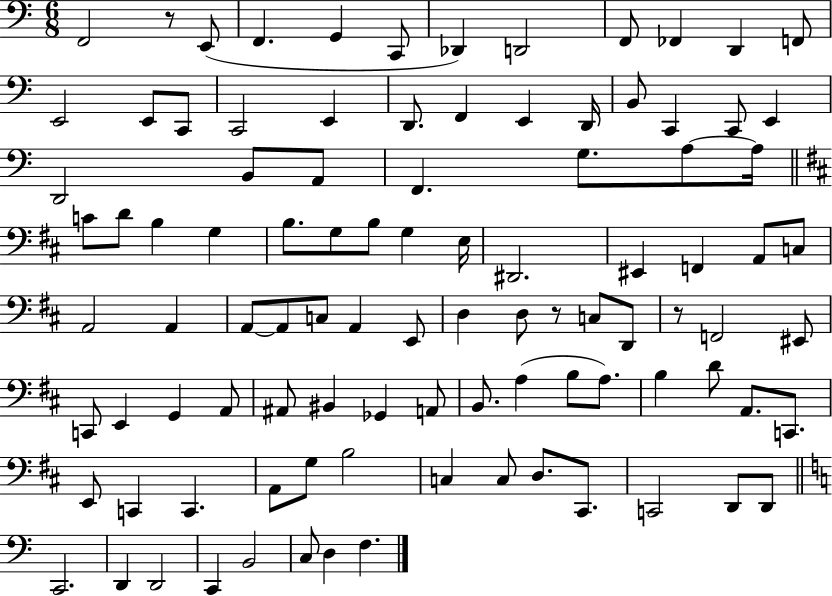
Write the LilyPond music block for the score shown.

{
  \clef bass
  \numericTimeSignature
  \time 6/8
  \key c \major
  f,2 r8 e,8( | f,4. g,4 c,8 | des,4) d,2 | f,8 fes,4 d,4 f,8 | \break e,2 e,8 c,8 | c,2 e,4 | d,8. f,4 e,4 d,16 | b,8 c,4 c,8 e,4 | \break d,2 b,8 a,8 | f,4. g8. a8~ a16 | \bar "||" \break \key b \minor c'8 d'8 b4 g4 | b8. g8 b8 g4 e16 | dis,2. | eis,4 f,4 a,8 c8 | \break a,2 a,4 | a,8~ a,8 c8 a,4 e,8 | d4 d8 r8 c8 d,8 | r8 f,2 eis,8 | \break c,8 e,4 g,4 a,8 | ais,8 bis,4 ges,4 a,8 | b,8. a4( b8 a8.) | b4 d'8 a,8. c,8. | \break e,8 c,4 c,4. | a,8 g8 b2 | c4 c8 d8. cis,8. | c,2 d,8 d,8 | \break \bar "||" \break \key a \minor c,2. | d,4 d,2 | c,4 b,2 | c8 d4 f4. | \break \bar "|."
}